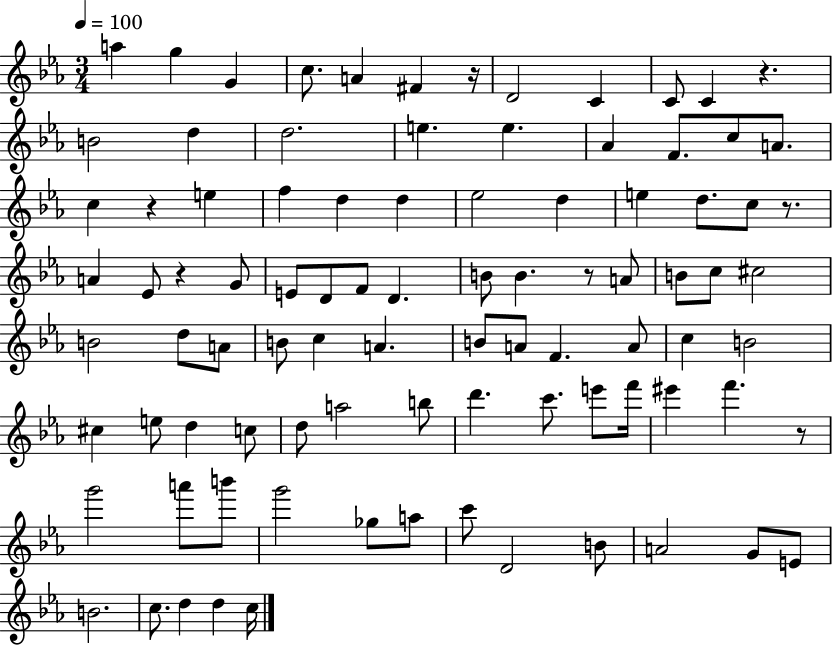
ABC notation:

X:1
T:
M:3/4
L:1/8
Q:1/4=100
K:Eb
=a2 g2 G2 | c3/2 =A2 ^F2 z/2 | D4 C2 | C C2 z3 |
=B4 d2 | d6 | =e3 =e3 | A2 F3/2 c =A3/2 |
c2 z2 =e2 | f2 d2 d2 | e4 d2 | =e2 d3/2 c z3/2 |
=A2 E z2 G | =E D F D3 | =B =B3 z =A | =B c ^c4 |
=B4 d =A | =B c2 =A3 | =B =A F3 =A | c2 =B4 |
^c2 =e d2 =c | d =a4 =b | d'3 c'3/2 =e' f'/2 | ^e'2 f'3 z |
g'4 =a' =b' | g'4 _g =a | c' D4 =B | =A4 G =E |
=B6 | c3/2 d2 d2 c/2 |]